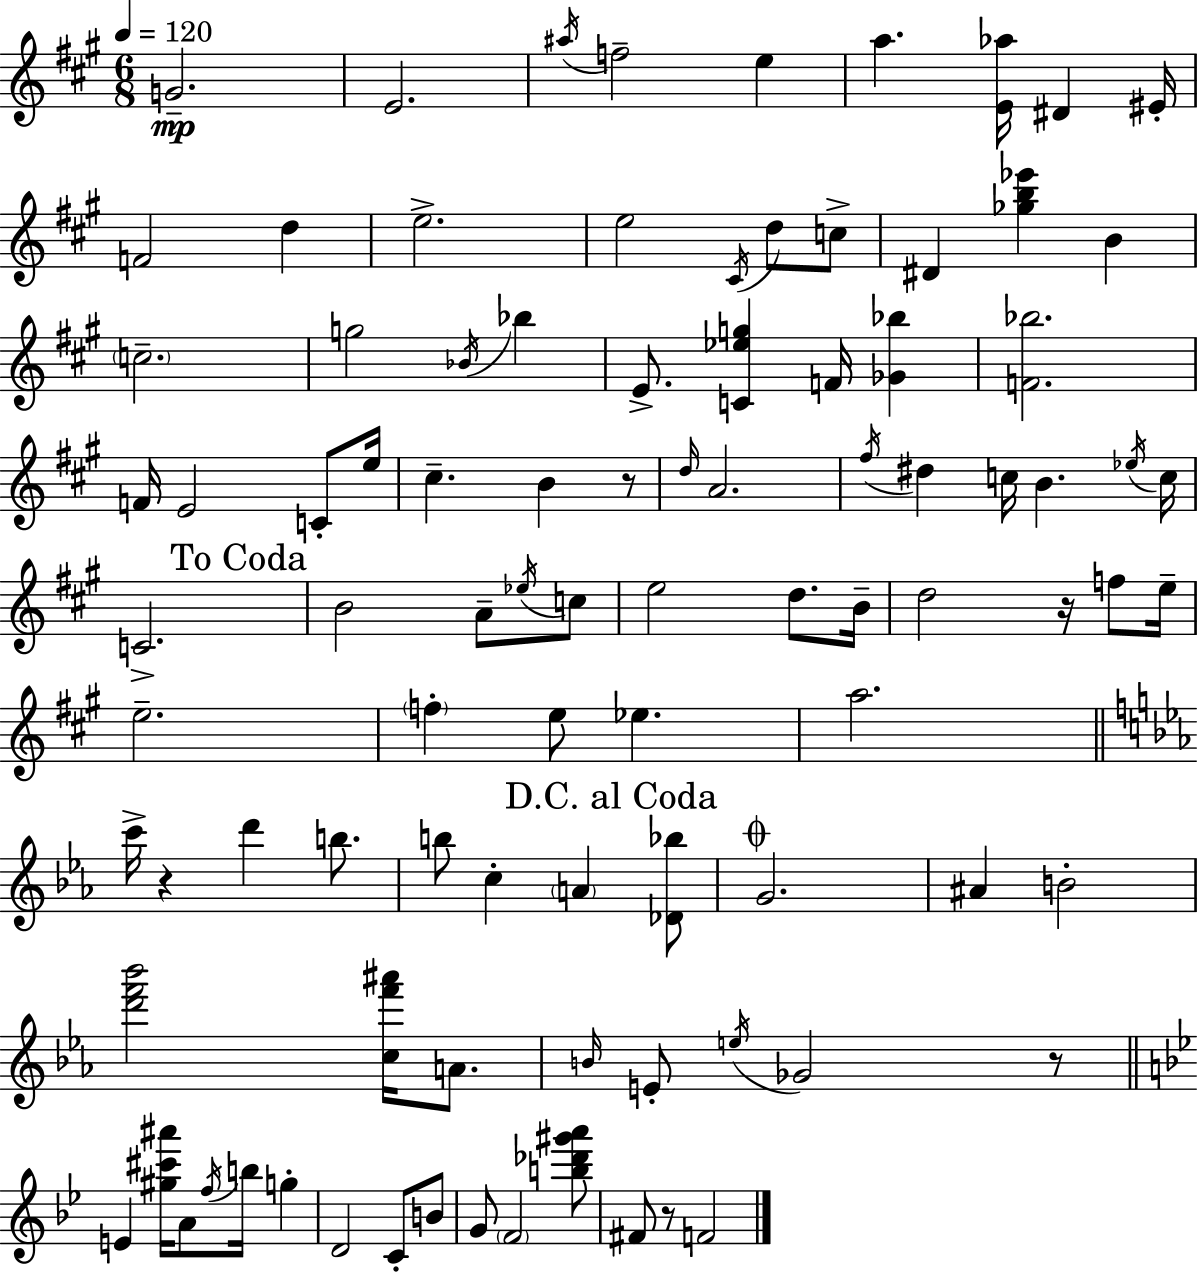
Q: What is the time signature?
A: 6/8